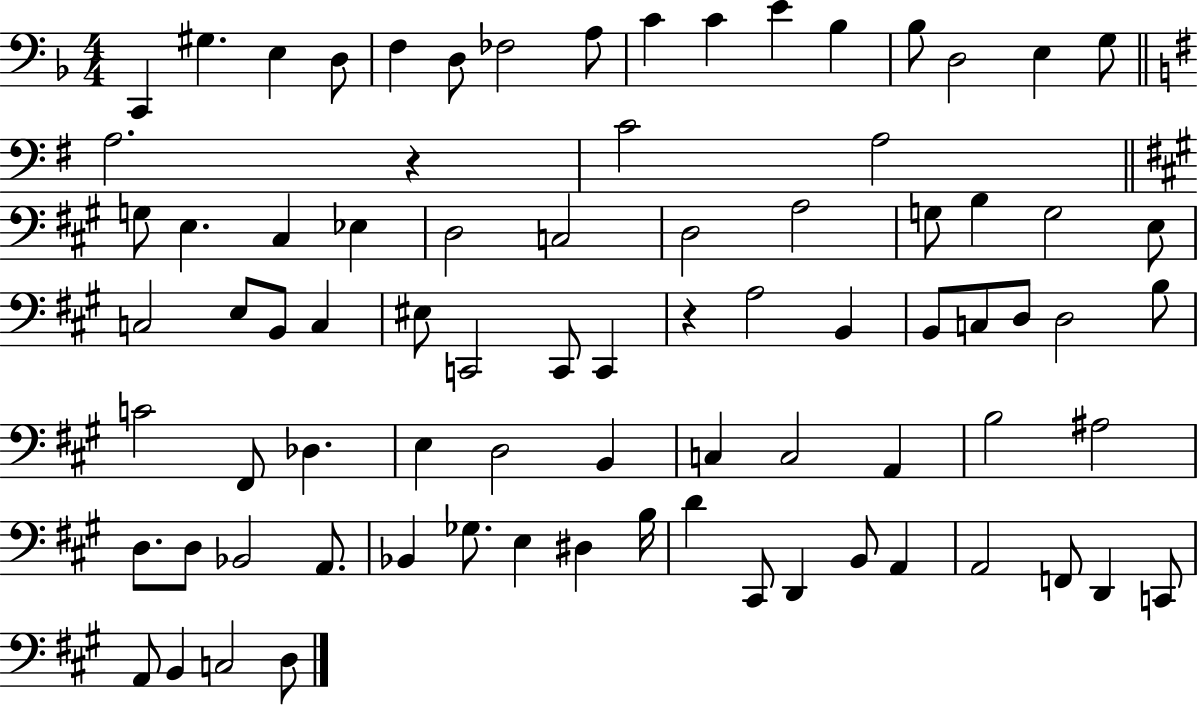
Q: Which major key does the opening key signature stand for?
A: F major